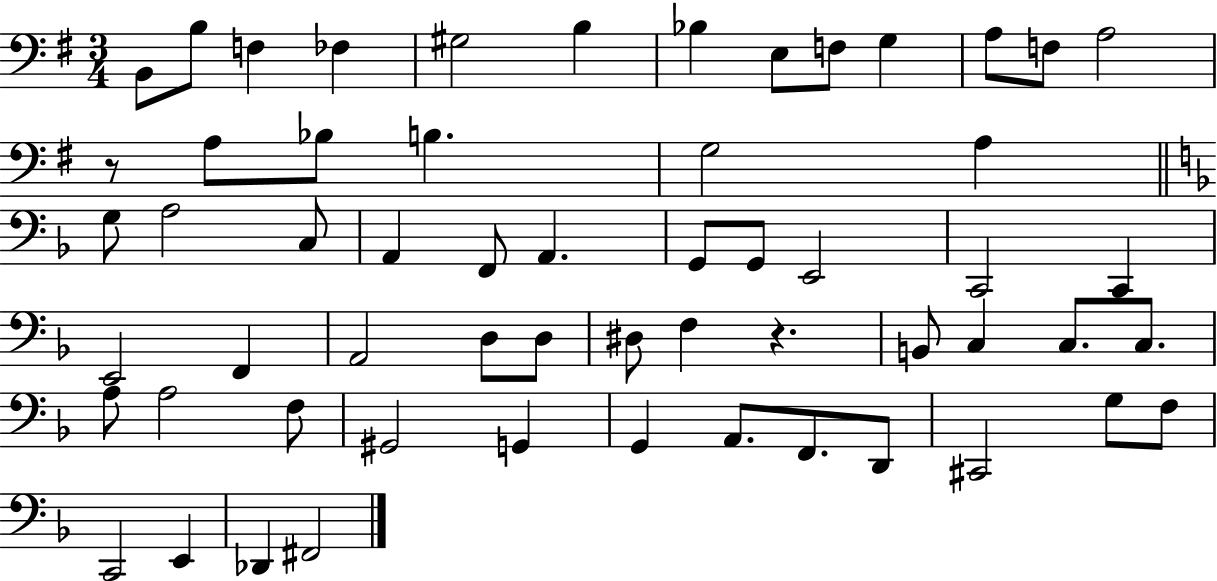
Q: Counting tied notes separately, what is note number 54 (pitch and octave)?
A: E2